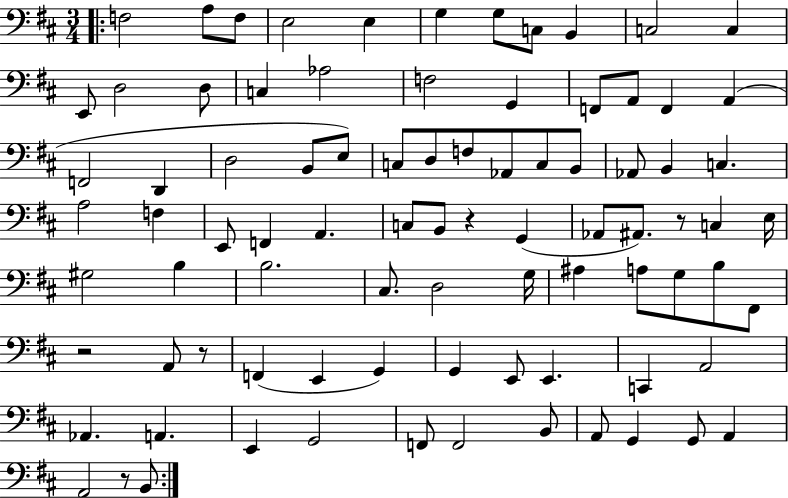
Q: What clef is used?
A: bass